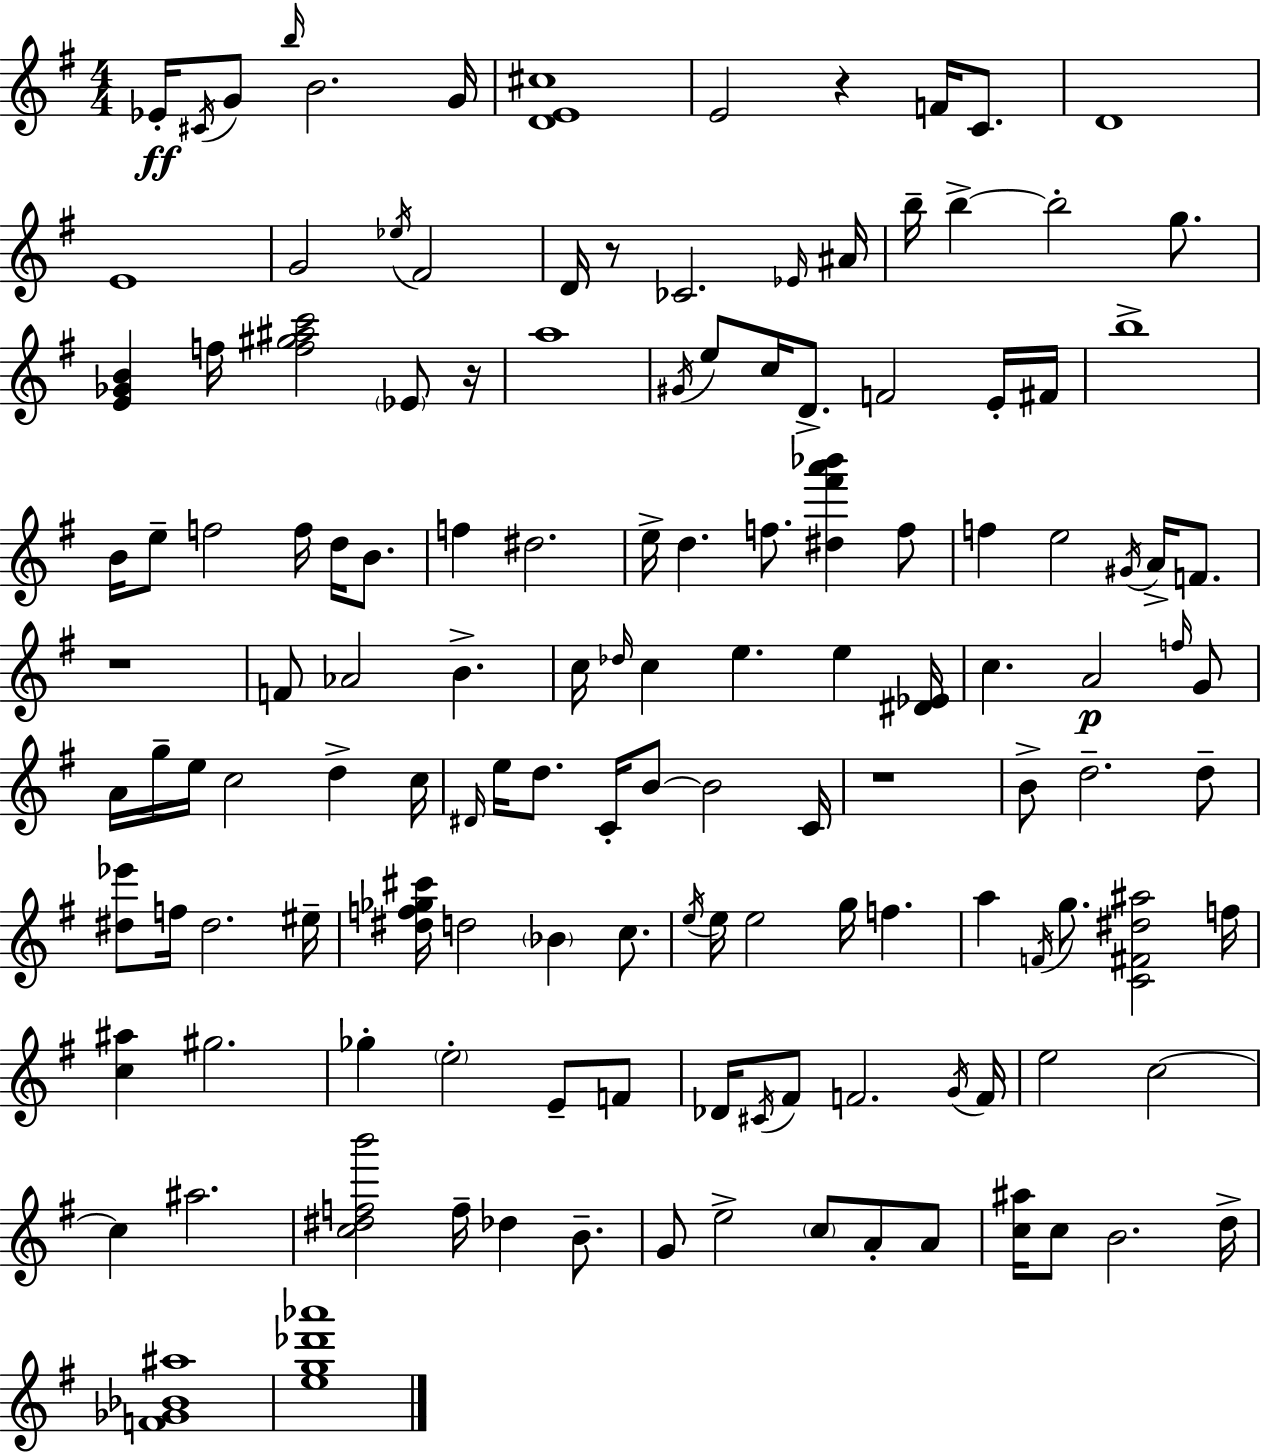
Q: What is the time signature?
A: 4/4